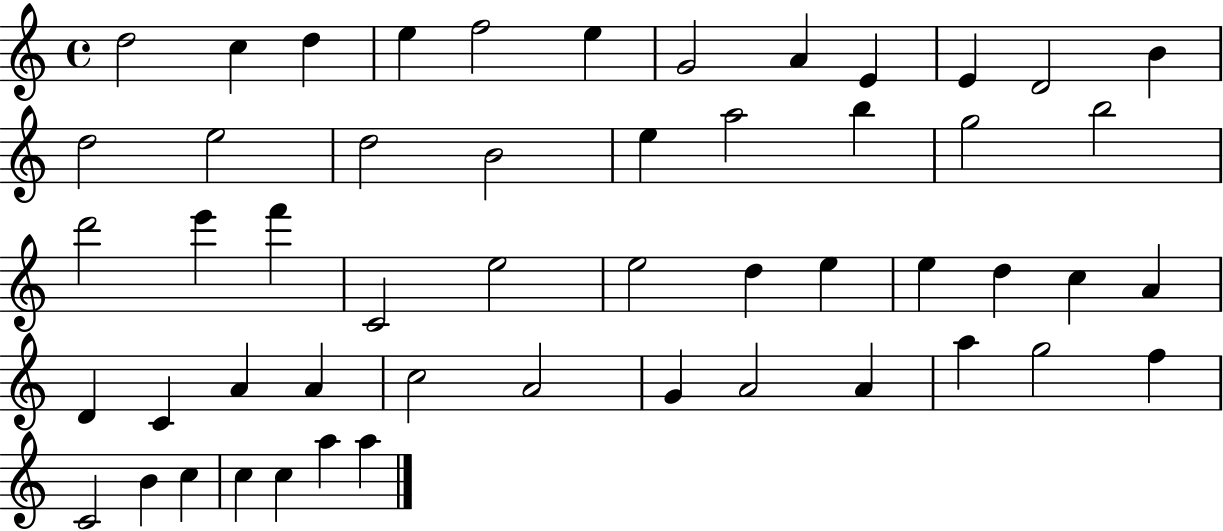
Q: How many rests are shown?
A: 0